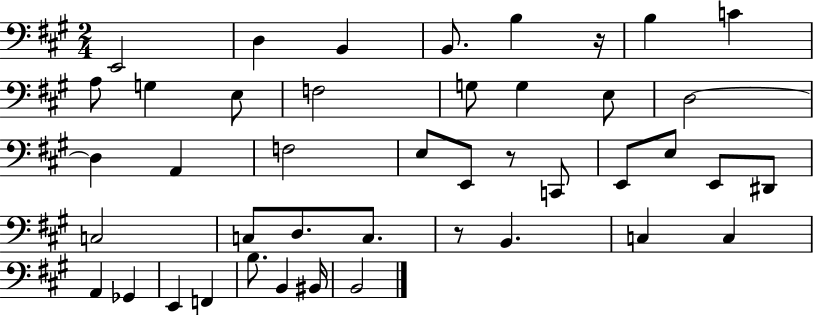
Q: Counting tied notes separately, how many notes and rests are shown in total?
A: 43